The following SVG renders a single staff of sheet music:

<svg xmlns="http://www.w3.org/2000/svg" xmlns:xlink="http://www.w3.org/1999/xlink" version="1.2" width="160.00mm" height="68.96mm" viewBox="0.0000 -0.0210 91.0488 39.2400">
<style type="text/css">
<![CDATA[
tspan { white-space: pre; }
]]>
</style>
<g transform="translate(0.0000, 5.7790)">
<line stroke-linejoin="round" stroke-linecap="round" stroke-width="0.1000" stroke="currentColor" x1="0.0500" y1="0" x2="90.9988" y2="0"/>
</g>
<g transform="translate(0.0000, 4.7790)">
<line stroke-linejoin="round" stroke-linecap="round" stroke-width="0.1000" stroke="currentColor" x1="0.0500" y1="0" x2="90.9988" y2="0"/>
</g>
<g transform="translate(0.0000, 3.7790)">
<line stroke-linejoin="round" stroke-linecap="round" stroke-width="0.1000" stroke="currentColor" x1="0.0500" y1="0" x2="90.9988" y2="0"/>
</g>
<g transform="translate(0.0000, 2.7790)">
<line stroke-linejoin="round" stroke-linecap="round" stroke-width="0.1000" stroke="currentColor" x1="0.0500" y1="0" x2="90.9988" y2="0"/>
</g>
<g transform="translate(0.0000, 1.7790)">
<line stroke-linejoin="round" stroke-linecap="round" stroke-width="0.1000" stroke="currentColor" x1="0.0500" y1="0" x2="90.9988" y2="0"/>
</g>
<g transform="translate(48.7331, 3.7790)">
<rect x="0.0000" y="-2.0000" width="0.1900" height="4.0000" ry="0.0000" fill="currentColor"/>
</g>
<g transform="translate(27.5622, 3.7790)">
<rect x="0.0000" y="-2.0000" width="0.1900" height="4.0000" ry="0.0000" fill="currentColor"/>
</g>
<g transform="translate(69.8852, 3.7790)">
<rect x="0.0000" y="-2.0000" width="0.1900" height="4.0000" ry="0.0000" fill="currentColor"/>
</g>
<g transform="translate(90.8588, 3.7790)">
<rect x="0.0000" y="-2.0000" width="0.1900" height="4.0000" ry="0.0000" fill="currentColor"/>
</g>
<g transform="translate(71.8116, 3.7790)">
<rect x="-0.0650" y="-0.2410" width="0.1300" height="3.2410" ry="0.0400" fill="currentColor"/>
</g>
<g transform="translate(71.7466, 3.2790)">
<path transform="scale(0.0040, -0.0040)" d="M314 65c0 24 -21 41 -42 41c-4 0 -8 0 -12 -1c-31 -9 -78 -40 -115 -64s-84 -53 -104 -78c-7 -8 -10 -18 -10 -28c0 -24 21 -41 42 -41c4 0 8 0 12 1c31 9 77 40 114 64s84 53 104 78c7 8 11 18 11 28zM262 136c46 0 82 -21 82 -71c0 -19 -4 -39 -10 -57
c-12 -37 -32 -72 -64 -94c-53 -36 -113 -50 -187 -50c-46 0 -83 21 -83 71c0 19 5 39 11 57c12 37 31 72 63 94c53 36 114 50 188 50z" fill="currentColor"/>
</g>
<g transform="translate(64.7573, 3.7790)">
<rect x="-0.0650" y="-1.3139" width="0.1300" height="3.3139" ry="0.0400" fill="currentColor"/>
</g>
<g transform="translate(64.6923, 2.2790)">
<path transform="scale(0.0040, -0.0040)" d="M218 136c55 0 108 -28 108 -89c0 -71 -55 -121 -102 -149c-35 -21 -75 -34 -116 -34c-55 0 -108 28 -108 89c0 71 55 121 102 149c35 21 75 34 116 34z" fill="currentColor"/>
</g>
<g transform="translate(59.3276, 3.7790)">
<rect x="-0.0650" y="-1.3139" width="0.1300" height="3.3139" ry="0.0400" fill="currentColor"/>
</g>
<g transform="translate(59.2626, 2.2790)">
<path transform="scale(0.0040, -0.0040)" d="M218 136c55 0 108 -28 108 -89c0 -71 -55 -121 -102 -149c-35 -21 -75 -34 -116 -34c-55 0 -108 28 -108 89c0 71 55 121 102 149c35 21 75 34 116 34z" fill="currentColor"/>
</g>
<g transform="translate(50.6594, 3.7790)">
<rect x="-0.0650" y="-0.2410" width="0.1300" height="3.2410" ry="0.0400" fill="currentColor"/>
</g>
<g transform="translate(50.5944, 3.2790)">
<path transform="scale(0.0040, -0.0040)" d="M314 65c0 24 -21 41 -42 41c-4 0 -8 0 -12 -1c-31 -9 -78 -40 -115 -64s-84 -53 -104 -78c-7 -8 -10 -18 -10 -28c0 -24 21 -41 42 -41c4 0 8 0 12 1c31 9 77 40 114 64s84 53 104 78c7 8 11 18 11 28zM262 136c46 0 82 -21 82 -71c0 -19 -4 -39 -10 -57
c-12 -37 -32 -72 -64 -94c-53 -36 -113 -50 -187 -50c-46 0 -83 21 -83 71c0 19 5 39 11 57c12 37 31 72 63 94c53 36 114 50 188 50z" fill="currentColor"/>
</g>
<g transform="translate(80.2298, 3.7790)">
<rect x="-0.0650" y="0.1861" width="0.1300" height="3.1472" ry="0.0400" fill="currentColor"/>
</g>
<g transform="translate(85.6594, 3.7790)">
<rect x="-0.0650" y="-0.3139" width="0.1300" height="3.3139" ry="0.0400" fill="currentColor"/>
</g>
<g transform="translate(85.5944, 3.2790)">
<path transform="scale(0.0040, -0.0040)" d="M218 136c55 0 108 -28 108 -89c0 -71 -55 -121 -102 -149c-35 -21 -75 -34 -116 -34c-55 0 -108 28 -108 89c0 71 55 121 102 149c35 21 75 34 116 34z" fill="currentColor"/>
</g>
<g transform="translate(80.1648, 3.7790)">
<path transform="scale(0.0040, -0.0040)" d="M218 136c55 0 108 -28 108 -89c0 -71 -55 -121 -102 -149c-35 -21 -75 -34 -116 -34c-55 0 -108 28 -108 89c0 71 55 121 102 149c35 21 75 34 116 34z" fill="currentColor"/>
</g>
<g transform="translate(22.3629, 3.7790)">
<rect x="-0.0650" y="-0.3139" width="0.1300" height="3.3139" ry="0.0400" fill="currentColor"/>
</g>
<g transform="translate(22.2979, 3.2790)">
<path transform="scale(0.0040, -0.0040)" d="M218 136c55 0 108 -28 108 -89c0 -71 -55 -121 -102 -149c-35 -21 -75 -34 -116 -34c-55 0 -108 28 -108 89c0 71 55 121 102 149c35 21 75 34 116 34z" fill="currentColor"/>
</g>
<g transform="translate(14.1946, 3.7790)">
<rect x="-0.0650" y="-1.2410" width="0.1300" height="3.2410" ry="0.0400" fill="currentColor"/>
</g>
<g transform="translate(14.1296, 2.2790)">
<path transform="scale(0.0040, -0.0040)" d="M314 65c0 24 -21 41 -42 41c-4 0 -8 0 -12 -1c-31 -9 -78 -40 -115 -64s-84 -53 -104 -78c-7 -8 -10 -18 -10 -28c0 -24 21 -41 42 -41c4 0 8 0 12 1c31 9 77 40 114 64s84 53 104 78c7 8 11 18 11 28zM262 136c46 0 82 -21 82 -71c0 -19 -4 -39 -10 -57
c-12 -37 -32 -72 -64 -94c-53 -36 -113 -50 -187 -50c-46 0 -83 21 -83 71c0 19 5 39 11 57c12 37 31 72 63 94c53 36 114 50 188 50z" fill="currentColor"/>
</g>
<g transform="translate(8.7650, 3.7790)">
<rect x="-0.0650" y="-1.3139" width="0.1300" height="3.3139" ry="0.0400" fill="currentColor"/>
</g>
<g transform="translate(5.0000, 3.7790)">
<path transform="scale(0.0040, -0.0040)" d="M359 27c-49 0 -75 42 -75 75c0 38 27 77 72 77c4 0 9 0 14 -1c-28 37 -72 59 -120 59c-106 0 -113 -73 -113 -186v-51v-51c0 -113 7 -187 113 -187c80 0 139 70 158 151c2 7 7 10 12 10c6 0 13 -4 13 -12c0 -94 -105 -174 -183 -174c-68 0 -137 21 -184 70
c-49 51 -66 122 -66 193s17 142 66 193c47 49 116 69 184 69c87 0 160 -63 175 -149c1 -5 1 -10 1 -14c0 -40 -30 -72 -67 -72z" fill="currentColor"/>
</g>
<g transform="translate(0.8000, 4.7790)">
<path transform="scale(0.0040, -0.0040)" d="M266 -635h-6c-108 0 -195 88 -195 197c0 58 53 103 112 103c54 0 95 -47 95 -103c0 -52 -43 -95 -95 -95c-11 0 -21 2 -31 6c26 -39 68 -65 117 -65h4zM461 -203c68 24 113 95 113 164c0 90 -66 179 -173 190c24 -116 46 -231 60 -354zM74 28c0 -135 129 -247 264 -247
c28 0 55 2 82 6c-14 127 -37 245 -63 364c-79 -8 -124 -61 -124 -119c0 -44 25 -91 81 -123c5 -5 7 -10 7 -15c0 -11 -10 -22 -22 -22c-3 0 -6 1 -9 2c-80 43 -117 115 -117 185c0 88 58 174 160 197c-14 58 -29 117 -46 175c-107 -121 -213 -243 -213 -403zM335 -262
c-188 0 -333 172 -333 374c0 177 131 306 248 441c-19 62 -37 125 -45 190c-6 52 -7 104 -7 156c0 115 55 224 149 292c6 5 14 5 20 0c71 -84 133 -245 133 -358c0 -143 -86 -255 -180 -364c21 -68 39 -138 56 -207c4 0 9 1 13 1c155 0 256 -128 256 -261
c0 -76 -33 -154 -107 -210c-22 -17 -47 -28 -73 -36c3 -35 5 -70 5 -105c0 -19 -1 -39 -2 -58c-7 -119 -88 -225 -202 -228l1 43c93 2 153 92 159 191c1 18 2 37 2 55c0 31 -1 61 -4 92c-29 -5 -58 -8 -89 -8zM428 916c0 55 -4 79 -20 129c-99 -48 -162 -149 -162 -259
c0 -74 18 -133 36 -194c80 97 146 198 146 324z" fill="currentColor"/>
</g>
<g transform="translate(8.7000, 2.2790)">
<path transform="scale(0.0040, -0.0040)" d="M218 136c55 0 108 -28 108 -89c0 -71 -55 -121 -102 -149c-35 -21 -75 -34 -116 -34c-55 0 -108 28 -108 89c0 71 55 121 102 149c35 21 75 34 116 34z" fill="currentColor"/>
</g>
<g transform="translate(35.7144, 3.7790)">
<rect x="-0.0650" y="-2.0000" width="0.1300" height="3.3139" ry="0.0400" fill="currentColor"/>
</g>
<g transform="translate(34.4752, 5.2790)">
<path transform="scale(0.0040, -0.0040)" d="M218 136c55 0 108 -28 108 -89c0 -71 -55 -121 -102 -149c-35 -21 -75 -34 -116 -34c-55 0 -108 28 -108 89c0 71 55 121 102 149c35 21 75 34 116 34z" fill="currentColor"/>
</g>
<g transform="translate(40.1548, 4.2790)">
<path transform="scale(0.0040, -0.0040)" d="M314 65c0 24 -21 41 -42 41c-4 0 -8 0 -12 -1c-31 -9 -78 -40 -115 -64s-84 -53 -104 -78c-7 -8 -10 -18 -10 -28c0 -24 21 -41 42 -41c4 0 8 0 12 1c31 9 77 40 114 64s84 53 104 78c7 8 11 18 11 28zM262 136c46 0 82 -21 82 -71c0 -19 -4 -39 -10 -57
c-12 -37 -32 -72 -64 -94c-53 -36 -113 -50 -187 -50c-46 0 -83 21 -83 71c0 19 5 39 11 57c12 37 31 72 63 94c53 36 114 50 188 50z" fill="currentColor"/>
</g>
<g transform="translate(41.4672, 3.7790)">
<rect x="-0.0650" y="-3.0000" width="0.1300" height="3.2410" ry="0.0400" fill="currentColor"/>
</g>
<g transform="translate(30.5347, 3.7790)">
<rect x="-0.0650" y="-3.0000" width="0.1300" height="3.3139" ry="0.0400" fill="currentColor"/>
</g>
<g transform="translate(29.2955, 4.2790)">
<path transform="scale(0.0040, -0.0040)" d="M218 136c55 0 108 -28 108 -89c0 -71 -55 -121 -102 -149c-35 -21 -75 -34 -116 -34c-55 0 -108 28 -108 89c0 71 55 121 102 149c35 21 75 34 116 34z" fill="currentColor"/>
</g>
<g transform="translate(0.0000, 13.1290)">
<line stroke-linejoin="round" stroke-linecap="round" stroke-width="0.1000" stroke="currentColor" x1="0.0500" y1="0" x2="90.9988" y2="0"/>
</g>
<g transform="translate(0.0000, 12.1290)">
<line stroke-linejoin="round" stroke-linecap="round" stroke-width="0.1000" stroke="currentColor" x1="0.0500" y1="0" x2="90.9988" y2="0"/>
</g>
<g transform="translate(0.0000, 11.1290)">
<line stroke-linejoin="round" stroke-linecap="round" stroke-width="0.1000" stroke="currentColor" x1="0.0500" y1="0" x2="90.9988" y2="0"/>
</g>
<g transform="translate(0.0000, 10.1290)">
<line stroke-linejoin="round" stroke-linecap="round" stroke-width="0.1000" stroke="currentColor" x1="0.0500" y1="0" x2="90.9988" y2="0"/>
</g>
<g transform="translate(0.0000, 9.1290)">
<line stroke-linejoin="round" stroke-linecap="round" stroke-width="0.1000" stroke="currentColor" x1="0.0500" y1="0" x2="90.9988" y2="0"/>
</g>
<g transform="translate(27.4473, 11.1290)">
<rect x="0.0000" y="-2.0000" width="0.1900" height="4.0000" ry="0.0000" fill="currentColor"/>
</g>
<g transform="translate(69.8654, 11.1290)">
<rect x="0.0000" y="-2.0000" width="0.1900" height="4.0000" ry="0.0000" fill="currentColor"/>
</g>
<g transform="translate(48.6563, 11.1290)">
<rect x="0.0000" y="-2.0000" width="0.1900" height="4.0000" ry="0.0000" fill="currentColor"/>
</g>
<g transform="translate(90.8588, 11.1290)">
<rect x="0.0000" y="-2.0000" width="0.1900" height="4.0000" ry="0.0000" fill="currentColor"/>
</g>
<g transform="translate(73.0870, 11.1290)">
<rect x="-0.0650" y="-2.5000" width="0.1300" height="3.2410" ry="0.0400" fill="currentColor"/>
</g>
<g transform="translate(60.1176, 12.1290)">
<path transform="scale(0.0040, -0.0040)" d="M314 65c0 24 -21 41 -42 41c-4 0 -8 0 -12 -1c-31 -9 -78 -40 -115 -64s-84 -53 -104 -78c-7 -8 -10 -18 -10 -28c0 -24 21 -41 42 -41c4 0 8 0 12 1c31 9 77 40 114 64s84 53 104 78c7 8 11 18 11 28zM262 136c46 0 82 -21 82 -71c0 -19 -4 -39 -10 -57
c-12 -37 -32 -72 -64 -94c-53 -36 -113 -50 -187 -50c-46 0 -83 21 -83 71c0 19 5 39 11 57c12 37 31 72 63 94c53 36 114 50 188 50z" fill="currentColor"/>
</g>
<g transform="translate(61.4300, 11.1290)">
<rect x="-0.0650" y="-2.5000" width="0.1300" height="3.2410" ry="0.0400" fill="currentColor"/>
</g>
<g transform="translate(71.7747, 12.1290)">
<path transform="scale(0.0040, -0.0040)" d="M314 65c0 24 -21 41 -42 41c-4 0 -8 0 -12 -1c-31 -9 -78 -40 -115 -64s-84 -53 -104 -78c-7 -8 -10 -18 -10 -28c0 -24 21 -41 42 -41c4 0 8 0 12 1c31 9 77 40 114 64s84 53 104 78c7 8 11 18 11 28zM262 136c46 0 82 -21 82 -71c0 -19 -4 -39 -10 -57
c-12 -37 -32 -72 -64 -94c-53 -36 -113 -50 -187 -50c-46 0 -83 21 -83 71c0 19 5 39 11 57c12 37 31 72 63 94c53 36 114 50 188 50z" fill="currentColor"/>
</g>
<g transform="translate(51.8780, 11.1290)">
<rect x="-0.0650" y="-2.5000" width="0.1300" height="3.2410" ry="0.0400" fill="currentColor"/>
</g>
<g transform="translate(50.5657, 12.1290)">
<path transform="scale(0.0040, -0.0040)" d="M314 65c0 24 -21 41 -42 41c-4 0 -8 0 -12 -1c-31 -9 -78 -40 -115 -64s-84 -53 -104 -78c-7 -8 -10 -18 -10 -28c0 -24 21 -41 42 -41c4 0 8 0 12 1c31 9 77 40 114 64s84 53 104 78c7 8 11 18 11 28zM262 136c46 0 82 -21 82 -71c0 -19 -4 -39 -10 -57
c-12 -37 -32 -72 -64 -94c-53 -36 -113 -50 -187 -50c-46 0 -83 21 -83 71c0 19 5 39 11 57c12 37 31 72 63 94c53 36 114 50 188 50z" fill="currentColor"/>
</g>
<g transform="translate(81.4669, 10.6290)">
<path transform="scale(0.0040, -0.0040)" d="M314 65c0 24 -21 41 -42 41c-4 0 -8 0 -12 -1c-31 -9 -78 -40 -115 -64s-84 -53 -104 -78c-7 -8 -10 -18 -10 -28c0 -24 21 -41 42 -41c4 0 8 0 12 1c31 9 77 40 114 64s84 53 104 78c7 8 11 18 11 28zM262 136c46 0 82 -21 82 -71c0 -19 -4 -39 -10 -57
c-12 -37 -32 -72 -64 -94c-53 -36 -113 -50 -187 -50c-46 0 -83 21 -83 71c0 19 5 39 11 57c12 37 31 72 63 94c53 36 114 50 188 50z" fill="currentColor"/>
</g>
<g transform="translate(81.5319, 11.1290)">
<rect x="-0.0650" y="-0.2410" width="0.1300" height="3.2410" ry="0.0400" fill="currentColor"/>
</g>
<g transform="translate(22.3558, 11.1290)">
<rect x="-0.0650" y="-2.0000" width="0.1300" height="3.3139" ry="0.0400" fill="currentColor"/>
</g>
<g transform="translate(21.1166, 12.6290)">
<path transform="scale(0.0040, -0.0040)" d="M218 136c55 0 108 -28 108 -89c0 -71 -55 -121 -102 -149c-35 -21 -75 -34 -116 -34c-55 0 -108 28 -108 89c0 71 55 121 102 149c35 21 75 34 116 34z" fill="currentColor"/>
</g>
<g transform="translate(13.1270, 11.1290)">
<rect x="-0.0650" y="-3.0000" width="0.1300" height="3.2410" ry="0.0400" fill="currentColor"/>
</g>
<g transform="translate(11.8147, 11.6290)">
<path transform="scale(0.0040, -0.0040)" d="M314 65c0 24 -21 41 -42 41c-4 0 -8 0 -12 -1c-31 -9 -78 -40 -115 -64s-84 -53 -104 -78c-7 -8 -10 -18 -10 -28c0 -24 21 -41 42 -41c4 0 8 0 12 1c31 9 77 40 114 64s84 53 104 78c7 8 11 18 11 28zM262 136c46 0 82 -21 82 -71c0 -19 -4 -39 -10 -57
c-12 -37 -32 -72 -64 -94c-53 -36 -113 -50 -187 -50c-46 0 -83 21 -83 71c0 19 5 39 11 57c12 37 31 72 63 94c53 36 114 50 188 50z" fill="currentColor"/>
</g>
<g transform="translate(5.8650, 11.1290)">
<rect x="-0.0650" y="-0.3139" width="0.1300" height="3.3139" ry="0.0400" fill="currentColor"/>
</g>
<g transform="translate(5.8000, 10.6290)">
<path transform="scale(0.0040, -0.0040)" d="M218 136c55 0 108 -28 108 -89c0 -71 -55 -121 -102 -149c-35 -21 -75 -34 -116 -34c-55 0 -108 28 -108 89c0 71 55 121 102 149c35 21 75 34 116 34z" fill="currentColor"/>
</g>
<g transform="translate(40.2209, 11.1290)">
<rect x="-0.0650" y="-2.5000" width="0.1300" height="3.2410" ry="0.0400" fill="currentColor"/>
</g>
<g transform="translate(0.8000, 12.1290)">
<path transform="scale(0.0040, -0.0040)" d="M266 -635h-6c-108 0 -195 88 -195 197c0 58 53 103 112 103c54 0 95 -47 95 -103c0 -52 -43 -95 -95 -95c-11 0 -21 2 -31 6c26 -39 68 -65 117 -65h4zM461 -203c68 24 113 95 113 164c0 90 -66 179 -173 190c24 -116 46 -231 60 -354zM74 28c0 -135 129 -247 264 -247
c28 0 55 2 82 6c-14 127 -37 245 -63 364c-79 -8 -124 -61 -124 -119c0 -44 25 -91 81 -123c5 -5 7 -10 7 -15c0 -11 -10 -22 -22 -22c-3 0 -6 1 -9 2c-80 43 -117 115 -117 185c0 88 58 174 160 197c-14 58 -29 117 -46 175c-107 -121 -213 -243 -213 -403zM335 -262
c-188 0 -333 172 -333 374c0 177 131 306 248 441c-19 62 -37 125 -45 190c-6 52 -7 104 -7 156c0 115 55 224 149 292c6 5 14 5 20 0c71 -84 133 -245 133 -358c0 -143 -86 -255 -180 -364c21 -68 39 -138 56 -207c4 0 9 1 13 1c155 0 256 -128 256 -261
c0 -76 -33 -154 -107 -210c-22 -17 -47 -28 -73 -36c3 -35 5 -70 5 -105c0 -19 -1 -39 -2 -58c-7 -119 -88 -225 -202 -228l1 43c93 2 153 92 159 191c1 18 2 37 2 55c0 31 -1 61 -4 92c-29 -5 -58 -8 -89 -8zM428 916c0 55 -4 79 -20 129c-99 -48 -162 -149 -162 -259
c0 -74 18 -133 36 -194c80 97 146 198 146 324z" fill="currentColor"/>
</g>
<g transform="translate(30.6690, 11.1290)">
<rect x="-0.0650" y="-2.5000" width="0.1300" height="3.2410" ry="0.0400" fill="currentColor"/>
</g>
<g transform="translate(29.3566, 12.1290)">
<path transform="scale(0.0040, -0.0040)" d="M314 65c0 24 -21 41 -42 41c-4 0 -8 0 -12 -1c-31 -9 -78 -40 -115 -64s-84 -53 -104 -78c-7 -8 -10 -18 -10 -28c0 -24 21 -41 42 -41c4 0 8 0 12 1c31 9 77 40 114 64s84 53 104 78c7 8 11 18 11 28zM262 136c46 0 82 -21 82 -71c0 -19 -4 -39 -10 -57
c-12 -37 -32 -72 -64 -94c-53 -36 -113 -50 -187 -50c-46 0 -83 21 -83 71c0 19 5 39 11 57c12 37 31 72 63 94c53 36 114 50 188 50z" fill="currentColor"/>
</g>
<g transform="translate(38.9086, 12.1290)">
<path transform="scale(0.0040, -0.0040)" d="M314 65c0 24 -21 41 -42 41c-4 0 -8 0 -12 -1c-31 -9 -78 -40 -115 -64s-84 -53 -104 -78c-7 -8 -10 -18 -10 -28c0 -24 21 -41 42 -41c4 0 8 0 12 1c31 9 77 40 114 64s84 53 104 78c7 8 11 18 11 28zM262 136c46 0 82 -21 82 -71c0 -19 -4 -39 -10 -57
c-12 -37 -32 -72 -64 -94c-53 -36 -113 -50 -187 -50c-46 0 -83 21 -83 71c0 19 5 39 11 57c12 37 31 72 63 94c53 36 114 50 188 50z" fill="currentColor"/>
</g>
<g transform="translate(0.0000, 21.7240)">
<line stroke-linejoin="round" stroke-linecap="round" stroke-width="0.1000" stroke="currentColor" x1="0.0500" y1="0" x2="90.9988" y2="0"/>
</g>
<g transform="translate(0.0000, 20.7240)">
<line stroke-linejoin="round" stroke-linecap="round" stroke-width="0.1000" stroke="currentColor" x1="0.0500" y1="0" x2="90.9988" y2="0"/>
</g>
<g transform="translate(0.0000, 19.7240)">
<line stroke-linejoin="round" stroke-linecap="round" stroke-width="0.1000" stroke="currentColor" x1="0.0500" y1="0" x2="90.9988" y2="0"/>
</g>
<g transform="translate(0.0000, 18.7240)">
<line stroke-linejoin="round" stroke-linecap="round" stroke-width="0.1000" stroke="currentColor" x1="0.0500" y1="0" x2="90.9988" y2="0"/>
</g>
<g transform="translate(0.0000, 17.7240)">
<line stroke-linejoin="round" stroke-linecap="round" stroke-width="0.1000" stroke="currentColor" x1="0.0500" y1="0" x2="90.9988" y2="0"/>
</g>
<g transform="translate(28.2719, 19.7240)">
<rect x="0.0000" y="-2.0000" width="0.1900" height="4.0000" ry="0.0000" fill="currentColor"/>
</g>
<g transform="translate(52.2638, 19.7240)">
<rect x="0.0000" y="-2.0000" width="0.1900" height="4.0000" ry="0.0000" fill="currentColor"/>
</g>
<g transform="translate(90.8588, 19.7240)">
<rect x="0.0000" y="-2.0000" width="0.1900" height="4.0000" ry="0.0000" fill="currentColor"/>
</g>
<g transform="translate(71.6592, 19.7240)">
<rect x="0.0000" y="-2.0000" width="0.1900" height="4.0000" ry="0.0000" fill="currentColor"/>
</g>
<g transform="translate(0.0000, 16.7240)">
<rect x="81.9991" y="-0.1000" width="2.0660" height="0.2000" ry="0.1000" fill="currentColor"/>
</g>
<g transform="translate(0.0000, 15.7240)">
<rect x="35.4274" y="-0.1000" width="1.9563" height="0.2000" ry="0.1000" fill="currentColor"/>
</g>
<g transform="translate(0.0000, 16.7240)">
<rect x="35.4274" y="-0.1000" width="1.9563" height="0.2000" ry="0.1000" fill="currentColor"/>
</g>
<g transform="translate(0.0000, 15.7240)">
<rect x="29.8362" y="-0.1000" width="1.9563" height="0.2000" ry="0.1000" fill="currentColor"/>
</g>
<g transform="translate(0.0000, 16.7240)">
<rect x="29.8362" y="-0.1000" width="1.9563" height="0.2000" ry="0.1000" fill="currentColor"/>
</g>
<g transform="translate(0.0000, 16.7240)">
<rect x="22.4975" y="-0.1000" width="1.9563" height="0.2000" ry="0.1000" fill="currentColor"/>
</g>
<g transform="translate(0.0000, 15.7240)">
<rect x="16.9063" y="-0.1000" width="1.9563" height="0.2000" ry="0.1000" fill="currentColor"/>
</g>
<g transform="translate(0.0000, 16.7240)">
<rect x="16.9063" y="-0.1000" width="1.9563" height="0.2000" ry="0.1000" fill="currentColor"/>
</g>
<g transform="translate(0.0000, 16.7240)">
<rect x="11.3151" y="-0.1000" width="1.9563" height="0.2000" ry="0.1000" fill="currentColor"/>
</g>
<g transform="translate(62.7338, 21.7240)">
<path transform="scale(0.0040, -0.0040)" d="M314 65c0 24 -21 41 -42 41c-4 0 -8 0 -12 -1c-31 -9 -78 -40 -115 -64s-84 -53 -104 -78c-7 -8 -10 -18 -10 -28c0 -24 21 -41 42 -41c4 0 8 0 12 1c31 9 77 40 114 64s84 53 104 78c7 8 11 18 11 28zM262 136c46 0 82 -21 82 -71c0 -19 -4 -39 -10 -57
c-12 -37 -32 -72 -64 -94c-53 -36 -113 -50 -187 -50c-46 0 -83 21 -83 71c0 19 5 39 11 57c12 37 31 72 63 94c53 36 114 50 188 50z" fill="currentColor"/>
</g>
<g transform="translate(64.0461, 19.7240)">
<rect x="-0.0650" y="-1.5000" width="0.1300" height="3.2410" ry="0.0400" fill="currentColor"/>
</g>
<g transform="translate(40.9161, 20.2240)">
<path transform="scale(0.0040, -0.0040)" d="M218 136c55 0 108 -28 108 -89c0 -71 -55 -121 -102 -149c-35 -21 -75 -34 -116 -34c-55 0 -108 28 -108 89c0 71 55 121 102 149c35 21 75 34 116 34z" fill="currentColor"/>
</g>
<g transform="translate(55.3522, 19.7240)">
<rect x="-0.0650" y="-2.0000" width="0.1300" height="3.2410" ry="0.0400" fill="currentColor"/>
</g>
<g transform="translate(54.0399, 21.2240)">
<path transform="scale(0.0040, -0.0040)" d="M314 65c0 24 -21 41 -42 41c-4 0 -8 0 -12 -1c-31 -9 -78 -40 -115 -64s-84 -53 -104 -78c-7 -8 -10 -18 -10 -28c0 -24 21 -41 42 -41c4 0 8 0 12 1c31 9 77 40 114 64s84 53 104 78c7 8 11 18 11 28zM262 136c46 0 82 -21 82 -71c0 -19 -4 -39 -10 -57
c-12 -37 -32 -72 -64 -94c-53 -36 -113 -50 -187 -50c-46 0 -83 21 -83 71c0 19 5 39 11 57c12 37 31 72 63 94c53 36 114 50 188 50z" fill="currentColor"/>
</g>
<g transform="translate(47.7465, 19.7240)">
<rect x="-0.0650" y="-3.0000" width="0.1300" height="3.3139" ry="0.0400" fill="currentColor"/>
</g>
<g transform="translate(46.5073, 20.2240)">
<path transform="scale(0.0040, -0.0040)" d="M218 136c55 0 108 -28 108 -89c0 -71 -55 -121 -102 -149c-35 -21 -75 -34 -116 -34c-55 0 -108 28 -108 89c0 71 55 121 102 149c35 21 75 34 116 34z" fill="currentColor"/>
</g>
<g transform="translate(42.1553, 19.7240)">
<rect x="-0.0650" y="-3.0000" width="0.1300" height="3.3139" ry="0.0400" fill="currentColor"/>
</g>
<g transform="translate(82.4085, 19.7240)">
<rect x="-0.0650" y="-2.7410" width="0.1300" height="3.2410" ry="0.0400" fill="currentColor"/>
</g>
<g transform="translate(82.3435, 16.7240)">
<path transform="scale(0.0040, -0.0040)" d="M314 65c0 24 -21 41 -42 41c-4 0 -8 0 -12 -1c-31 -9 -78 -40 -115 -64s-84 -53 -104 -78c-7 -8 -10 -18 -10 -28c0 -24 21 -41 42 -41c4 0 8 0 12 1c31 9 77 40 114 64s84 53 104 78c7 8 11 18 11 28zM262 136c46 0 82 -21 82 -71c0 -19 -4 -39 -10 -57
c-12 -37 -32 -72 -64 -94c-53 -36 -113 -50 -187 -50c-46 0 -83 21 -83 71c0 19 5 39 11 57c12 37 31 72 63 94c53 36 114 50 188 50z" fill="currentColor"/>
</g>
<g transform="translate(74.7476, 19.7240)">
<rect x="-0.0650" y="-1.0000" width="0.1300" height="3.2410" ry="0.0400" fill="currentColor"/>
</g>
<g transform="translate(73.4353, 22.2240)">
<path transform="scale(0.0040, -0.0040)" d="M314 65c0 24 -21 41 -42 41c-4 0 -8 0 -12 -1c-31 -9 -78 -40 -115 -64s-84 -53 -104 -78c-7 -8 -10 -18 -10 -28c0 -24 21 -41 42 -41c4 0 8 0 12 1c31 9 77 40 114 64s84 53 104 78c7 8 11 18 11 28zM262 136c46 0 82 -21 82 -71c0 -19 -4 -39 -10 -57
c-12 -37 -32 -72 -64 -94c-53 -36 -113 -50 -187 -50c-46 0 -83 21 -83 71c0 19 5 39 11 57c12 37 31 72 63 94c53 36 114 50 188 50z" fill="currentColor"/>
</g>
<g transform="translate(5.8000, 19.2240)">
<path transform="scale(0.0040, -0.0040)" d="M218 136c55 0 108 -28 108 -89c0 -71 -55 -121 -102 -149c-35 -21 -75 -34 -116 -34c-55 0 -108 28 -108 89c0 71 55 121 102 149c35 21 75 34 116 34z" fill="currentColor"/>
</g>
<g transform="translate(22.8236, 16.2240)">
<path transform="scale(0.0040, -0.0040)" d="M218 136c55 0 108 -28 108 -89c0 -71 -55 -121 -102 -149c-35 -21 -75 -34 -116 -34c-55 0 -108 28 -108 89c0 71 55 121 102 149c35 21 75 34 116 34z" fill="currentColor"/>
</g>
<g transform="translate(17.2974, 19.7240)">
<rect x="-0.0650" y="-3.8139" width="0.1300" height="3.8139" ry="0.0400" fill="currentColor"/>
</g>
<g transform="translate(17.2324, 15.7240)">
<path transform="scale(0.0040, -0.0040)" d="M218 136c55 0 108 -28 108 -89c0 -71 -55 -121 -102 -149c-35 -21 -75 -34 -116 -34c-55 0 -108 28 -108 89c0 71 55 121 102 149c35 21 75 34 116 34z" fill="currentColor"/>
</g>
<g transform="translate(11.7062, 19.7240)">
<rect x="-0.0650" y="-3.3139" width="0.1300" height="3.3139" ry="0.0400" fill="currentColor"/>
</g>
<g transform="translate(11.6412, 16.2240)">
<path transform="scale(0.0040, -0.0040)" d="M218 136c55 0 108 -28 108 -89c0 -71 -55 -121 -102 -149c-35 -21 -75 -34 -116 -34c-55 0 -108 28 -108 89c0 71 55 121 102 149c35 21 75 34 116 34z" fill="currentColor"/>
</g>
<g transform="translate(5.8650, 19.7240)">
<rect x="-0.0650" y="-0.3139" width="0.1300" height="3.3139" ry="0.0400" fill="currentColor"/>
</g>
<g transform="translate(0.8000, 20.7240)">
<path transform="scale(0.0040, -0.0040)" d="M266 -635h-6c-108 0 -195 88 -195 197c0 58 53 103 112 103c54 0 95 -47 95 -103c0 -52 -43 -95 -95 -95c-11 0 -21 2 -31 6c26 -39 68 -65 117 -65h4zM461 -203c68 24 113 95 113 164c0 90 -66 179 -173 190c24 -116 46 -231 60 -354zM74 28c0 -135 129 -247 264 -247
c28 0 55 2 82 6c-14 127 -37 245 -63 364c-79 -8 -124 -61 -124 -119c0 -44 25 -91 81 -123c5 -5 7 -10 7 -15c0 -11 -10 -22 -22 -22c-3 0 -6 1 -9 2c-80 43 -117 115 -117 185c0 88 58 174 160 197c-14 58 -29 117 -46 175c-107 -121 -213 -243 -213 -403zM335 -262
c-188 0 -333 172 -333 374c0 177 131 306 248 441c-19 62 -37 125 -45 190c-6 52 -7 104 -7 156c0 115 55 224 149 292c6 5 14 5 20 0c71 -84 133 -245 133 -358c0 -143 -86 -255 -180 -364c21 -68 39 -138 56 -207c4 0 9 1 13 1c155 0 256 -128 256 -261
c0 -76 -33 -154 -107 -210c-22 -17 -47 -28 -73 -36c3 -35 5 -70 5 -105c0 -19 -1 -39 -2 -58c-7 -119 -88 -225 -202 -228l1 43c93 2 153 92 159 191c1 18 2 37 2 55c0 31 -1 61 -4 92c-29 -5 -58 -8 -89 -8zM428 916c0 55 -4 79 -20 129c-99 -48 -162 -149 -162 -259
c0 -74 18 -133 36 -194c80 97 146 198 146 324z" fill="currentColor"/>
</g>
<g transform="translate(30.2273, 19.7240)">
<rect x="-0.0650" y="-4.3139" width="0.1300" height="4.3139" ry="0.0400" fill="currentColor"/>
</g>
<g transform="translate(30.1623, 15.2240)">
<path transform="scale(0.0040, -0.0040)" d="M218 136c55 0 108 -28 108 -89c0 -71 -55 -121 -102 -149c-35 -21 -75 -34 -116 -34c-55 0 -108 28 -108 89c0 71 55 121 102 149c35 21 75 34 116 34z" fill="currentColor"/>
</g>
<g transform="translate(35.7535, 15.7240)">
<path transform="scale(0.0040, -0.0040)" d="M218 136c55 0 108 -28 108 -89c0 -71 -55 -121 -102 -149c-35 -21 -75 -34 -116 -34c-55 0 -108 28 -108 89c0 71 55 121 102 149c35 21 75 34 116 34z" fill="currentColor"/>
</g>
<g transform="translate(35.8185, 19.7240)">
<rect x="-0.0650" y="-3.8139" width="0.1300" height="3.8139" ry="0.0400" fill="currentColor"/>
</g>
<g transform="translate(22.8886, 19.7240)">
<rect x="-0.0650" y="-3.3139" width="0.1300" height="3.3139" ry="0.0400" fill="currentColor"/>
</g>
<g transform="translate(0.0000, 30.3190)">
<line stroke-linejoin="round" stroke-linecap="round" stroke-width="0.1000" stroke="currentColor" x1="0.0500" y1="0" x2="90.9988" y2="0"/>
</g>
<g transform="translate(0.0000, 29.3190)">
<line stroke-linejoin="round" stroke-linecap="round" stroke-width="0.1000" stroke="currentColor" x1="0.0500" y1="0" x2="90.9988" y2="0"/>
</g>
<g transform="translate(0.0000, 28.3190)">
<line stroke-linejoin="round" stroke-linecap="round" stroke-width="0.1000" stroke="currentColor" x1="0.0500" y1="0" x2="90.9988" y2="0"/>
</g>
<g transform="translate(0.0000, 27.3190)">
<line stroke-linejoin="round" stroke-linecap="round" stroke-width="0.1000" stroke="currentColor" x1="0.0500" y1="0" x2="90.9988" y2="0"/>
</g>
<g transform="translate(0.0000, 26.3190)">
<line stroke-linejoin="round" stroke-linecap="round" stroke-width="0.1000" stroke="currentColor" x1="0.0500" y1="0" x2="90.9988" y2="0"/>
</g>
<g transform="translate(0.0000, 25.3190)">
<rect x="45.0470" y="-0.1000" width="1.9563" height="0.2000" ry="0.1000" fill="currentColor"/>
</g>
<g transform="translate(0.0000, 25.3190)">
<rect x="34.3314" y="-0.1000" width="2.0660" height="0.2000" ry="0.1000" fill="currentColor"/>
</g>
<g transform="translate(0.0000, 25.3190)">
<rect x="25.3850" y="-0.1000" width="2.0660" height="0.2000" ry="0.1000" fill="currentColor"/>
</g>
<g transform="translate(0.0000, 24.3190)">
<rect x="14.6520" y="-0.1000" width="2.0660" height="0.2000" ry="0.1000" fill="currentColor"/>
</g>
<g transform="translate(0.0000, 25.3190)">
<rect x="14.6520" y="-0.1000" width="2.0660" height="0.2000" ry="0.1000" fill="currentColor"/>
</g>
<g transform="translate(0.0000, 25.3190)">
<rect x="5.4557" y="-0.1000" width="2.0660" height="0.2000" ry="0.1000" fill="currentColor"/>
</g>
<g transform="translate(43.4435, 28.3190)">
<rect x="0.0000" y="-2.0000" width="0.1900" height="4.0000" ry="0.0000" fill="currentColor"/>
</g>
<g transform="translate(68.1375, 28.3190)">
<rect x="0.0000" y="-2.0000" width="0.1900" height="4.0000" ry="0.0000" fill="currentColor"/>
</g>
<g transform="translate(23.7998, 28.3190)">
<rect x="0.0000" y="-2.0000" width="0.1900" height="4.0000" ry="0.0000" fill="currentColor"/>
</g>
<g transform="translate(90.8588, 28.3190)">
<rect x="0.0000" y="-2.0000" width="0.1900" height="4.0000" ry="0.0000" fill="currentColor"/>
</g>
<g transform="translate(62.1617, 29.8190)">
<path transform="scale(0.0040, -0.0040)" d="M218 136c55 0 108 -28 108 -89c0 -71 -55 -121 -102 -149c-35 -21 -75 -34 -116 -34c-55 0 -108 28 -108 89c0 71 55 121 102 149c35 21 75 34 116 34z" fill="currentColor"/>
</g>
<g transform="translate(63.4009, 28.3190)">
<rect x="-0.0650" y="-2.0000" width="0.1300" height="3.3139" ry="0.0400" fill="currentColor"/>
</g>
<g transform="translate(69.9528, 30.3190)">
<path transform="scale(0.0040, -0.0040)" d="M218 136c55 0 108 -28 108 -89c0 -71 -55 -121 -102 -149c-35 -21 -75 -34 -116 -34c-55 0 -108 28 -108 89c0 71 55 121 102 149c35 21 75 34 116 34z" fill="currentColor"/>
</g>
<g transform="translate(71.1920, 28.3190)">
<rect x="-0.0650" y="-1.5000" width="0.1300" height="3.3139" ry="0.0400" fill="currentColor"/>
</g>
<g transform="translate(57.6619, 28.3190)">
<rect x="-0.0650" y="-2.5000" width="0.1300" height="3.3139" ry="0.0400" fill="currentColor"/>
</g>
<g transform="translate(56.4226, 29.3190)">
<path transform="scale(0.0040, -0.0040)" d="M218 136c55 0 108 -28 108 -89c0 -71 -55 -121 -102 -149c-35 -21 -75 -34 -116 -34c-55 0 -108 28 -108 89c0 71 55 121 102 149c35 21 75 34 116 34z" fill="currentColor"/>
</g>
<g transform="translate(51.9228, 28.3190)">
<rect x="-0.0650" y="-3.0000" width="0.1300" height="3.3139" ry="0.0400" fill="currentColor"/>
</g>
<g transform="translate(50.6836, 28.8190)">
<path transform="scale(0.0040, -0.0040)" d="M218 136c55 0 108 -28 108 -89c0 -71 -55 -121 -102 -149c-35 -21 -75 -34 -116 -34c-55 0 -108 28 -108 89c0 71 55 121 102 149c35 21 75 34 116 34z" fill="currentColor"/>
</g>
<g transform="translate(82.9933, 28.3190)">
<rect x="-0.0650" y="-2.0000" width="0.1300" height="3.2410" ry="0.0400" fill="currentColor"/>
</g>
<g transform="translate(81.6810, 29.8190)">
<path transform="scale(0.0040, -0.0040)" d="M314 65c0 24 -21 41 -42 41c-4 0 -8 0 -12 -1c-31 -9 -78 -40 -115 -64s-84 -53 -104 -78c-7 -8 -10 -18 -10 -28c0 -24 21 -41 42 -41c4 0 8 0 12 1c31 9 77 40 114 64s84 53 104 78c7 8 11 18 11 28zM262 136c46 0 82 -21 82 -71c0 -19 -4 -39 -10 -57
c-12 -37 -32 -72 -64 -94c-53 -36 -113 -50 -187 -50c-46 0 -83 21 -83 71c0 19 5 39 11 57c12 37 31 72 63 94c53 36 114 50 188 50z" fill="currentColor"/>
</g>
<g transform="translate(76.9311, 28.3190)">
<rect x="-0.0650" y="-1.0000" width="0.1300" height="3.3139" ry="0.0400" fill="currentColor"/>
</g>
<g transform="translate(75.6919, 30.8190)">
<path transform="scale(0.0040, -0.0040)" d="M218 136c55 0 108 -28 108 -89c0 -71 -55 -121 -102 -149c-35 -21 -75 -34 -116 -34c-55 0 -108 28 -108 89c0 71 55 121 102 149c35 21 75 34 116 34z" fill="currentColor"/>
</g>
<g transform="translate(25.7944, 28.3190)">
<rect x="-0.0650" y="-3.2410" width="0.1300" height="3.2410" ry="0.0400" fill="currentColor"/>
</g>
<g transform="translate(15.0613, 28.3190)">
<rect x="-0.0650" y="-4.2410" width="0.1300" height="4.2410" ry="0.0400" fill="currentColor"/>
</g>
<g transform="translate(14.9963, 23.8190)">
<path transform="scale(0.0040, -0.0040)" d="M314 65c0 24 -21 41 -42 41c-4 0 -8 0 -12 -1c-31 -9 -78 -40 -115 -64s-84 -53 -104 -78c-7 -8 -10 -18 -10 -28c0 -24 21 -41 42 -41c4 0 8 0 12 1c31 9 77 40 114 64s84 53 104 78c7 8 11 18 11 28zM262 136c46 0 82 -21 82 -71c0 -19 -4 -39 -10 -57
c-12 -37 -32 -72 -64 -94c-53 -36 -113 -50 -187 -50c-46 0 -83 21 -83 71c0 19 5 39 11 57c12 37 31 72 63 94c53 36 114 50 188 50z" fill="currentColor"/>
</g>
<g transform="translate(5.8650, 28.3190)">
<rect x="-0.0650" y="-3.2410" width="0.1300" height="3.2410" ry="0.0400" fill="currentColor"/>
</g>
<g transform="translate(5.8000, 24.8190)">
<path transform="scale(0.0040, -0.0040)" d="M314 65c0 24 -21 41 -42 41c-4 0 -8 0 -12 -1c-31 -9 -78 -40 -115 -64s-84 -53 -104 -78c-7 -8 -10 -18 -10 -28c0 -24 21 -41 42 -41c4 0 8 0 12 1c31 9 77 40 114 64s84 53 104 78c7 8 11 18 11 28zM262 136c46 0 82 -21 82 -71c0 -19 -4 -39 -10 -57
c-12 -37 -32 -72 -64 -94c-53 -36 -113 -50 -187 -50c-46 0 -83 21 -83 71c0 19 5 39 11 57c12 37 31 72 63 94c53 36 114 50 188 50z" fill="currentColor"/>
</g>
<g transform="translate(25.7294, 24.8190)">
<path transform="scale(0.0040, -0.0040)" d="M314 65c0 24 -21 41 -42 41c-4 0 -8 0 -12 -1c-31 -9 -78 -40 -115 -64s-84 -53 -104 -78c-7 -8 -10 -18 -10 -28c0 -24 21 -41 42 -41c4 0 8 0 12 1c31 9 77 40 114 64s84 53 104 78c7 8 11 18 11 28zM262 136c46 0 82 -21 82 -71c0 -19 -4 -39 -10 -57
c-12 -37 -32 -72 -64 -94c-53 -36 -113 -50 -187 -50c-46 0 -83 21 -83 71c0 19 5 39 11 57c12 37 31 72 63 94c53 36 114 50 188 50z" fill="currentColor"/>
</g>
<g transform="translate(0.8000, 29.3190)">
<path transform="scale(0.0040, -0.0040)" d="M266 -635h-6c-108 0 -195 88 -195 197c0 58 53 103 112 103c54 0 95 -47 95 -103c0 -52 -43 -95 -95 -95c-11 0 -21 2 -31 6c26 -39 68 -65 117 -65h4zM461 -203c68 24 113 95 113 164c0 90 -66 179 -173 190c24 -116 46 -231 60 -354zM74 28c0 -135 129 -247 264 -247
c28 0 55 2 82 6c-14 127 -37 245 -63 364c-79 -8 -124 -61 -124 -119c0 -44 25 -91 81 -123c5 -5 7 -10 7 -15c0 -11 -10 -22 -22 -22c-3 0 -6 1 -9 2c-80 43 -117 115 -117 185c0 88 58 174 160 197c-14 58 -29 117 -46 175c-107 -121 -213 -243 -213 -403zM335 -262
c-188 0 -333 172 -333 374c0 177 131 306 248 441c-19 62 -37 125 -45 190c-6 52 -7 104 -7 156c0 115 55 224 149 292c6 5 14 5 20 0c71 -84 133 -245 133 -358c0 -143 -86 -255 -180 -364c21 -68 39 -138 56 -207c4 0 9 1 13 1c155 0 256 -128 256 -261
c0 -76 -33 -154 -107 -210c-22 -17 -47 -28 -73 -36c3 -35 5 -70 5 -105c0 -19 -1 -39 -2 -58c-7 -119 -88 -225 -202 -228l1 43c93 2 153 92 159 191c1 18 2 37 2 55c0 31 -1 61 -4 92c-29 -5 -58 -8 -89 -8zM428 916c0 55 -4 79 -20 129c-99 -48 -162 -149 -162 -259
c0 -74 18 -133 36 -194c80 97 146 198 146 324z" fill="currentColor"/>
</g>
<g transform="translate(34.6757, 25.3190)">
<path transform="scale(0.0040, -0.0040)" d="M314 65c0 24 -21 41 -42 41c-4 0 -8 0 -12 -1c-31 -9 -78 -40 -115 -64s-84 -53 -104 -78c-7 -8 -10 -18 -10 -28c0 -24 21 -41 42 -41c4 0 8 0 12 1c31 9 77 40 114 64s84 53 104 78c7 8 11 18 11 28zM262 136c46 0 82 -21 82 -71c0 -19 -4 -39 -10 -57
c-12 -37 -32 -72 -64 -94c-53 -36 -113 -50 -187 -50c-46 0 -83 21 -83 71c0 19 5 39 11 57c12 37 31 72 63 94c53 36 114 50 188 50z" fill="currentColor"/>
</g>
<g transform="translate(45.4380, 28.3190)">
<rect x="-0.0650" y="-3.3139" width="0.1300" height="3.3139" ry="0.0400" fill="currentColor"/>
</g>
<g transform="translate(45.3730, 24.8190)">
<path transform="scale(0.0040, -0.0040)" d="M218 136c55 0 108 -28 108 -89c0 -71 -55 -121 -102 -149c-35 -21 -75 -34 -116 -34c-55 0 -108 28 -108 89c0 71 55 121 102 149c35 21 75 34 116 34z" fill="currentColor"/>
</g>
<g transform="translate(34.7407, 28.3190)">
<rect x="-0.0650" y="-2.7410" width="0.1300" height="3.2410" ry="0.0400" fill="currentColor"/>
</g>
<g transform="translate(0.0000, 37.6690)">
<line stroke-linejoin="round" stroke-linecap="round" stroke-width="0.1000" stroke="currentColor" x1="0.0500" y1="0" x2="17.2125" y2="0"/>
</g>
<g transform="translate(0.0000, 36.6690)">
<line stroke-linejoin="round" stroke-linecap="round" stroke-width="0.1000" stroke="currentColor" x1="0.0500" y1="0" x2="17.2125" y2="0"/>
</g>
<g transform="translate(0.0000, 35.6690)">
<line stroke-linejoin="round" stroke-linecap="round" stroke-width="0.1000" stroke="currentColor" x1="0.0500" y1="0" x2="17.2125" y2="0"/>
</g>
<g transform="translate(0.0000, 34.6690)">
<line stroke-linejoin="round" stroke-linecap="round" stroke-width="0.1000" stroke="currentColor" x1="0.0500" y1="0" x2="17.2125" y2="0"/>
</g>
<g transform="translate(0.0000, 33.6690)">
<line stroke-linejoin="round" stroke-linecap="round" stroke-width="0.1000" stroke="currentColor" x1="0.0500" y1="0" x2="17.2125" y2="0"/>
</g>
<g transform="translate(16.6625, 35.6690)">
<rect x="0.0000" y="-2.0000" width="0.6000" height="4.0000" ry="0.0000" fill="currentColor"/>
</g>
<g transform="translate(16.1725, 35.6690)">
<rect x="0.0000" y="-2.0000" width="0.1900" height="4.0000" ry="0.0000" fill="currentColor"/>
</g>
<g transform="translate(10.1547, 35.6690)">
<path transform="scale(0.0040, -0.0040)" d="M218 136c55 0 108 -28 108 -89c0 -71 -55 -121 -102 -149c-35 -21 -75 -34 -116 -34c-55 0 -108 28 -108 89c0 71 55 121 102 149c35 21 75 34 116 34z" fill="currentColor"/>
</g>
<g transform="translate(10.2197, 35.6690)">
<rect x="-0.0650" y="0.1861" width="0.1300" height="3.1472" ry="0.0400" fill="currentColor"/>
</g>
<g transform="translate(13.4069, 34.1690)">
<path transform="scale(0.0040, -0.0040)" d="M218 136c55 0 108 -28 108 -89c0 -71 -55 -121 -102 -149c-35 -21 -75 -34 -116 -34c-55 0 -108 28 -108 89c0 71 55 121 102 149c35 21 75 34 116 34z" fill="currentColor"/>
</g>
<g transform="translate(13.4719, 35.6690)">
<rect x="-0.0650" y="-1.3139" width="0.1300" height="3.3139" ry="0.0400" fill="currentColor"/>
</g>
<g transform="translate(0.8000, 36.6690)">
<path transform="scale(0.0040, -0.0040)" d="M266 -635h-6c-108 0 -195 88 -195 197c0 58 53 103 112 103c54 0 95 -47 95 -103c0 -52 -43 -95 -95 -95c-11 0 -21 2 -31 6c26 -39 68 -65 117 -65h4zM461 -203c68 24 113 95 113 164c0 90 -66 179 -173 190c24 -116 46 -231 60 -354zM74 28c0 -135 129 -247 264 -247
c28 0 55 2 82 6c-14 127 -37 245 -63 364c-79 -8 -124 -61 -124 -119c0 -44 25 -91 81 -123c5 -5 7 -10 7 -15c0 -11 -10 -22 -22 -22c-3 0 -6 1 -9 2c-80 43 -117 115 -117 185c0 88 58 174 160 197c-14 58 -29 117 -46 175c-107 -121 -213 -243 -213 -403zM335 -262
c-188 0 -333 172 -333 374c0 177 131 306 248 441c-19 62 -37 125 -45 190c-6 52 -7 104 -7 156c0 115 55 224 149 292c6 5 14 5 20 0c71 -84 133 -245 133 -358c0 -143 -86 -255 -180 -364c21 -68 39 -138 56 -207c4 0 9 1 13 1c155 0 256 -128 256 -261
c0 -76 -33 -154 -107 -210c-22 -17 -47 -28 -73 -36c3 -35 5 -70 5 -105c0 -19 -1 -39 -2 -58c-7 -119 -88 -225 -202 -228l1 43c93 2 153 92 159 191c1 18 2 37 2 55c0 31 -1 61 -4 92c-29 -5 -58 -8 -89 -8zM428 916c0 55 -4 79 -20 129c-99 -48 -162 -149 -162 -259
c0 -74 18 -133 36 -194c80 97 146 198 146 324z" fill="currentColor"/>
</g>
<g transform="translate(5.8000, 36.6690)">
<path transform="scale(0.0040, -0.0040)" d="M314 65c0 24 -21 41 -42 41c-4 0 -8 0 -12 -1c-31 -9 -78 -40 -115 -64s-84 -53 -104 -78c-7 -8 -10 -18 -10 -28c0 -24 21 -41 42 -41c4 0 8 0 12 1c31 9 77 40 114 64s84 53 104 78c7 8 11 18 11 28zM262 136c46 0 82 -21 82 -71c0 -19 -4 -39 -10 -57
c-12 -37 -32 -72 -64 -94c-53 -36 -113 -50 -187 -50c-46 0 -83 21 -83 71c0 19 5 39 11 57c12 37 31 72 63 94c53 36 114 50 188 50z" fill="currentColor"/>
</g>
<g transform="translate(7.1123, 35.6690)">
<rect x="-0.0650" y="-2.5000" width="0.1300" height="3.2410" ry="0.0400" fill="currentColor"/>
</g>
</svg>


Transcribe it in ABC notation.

X:1
T:
M:C
L:1/8
K:C
e2 e4 c2 | A2 F2 A4 | c4 e2 e2 | c4 B2 c2 |
c2 A4 F2 | G4 G4 | G4 G4 | G4 c4 |
c2 b2 c'2 b2 | d'2 c'2 A2 A2 | F4 E4 | D4 a4 |
b4 d'4 | b4 a4 | b2 A2 G2 F2 | E2 D2 F4 |
G4 B2 e2 |]